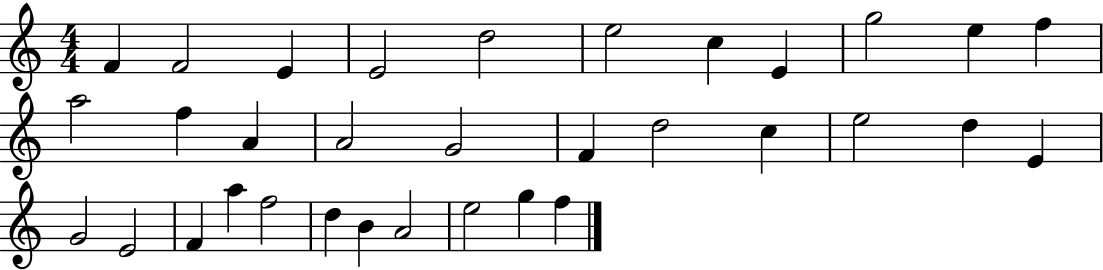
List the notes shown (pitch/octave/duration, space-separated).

F4/q F4/h E4/q E4/h D5/h E5/h C5/q E4/q G5/h E5/q F5/q A5/h F5/q A4/q A4/h G4/h F4/q D5/h C5/q E5/h D5/q E4/q G4/h E4/h F4/q A5/q F5/h D5/q B4/q A4/h E5/h G5/q F5/q